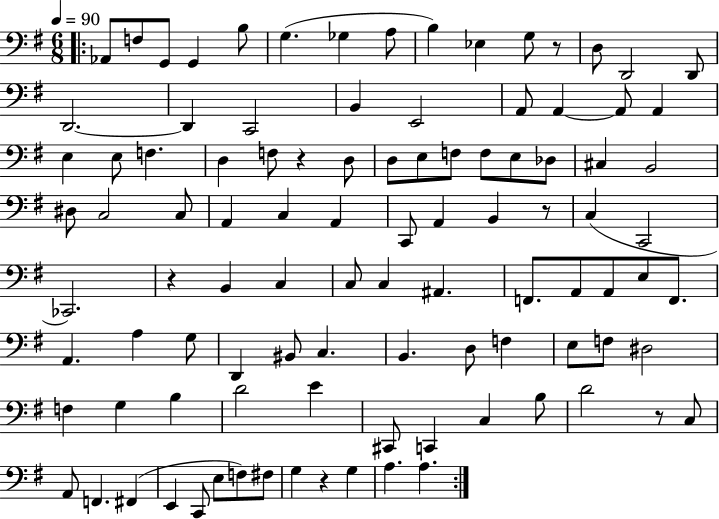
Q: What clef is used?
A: bass